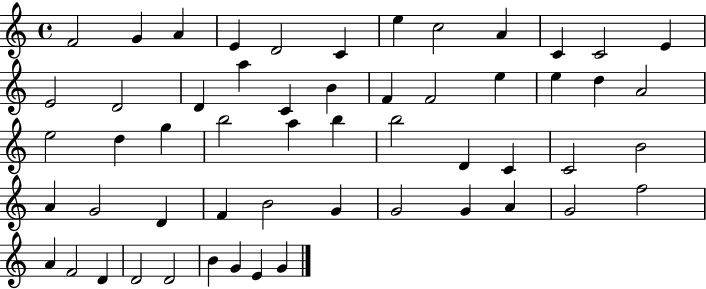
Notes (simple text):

F4/h G4/q A4/q E4/q D4/h C4/q E5/q C5/h A4/q C4/q C4/h E4/q E4/h D4/h D4/q A5/q C4/q B4/q F4/q F4/h E5/q E5/q D5/q A4/h E5/h D5/q G5/q B5/h A5/q B5/q B5/h D4/q C4/q C4/h B4/h A4/q G4/h D4/q F4/q B4/h G4/q G4/h G4/q A4/q G4/h F5/h A4/q F4/h D4/q D4/h D4/h B4/q G4/q E4/q G4/q